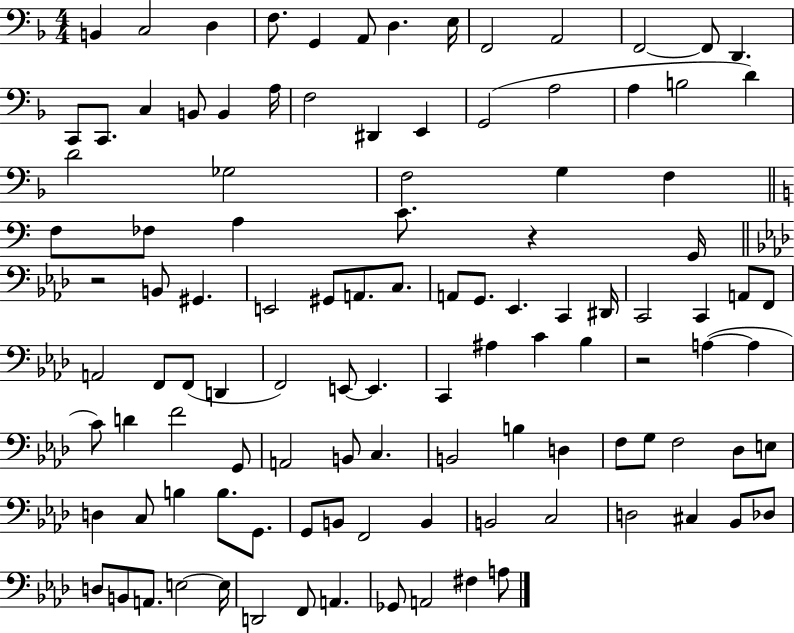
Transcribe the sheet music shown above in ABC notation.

X:1
T:
M:4/4
L:1/8
K:F clef=bass
=B,,2 C,4 D,2 | F,3/2 G,,2 A,, D,3 E,/2 | F,,4 A,,4 | F,,4- F,, D,,3 |
C,, C,,3/2 C,2 =B,, =B,,2 A,/2 | F,4 ^D,,2 E,,2 | (G,,4 A,4 | A,2 =B,4 D2) |
D4 _G,4 | F,4 G,2 F,2 ||
K:Am clef=bass
F, _F, A,2 C3/2 z2 G,,/2 ||
K:Fm clef=bass
z4 =B,, ^G,,3 | =E,,4 ^G,, =A,,3/2 C,3/2 | =A,, G,,3/2 E,,3 C,,2 ^D,,/2 | C,,4 C,,2 =A,, F,, |
=A,,4 F,, (F,, =D,,2 | F,,4) =E,,- =E,,3 | C,,2 ^A,2 C2 B,2 | z4 (=A,2- =A,2 |
C) =D2 F4 G,, | =A,,4 =B,, C,3 | =B,,4 =B,2 =D,2 | F, G, F,4 D, =E, |
=D,2 C, =B,2 =B,3/2 G,,3/2 | G,, =B,, F,,4 =B,,2 | =B,,4 C,4 | =D,4 ^C,2 B,, _D, |
=D, =B,, =A,,3/2 =E,4- =E,/2 | =D,,4 F,, =A,,3 | _G,, =A,,4 ^F,2 =A, |]